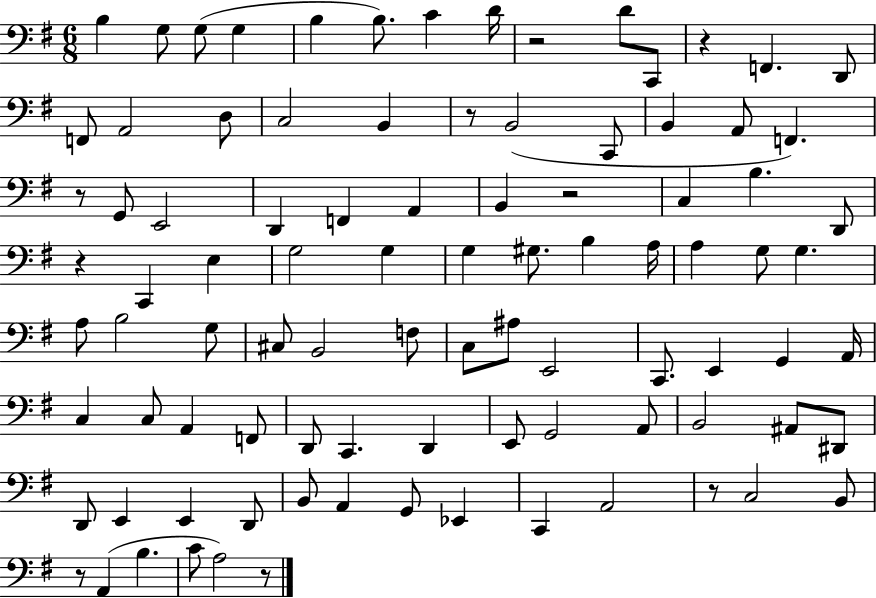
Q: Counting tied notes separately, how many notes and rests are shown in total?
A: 93